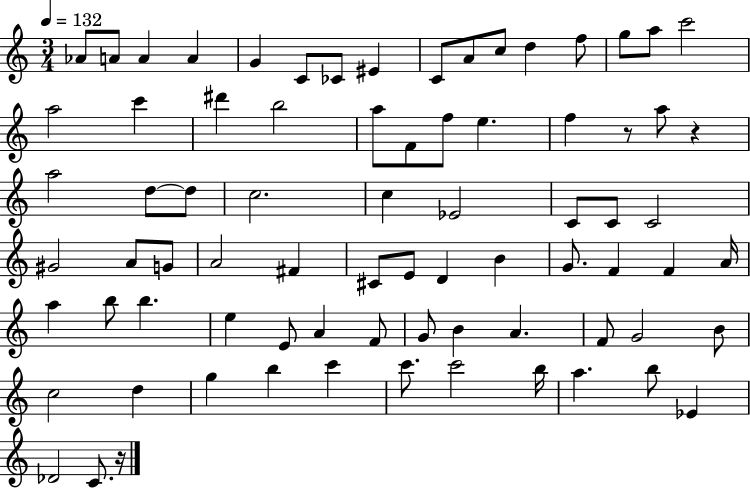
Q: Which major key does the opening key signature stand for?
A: C major